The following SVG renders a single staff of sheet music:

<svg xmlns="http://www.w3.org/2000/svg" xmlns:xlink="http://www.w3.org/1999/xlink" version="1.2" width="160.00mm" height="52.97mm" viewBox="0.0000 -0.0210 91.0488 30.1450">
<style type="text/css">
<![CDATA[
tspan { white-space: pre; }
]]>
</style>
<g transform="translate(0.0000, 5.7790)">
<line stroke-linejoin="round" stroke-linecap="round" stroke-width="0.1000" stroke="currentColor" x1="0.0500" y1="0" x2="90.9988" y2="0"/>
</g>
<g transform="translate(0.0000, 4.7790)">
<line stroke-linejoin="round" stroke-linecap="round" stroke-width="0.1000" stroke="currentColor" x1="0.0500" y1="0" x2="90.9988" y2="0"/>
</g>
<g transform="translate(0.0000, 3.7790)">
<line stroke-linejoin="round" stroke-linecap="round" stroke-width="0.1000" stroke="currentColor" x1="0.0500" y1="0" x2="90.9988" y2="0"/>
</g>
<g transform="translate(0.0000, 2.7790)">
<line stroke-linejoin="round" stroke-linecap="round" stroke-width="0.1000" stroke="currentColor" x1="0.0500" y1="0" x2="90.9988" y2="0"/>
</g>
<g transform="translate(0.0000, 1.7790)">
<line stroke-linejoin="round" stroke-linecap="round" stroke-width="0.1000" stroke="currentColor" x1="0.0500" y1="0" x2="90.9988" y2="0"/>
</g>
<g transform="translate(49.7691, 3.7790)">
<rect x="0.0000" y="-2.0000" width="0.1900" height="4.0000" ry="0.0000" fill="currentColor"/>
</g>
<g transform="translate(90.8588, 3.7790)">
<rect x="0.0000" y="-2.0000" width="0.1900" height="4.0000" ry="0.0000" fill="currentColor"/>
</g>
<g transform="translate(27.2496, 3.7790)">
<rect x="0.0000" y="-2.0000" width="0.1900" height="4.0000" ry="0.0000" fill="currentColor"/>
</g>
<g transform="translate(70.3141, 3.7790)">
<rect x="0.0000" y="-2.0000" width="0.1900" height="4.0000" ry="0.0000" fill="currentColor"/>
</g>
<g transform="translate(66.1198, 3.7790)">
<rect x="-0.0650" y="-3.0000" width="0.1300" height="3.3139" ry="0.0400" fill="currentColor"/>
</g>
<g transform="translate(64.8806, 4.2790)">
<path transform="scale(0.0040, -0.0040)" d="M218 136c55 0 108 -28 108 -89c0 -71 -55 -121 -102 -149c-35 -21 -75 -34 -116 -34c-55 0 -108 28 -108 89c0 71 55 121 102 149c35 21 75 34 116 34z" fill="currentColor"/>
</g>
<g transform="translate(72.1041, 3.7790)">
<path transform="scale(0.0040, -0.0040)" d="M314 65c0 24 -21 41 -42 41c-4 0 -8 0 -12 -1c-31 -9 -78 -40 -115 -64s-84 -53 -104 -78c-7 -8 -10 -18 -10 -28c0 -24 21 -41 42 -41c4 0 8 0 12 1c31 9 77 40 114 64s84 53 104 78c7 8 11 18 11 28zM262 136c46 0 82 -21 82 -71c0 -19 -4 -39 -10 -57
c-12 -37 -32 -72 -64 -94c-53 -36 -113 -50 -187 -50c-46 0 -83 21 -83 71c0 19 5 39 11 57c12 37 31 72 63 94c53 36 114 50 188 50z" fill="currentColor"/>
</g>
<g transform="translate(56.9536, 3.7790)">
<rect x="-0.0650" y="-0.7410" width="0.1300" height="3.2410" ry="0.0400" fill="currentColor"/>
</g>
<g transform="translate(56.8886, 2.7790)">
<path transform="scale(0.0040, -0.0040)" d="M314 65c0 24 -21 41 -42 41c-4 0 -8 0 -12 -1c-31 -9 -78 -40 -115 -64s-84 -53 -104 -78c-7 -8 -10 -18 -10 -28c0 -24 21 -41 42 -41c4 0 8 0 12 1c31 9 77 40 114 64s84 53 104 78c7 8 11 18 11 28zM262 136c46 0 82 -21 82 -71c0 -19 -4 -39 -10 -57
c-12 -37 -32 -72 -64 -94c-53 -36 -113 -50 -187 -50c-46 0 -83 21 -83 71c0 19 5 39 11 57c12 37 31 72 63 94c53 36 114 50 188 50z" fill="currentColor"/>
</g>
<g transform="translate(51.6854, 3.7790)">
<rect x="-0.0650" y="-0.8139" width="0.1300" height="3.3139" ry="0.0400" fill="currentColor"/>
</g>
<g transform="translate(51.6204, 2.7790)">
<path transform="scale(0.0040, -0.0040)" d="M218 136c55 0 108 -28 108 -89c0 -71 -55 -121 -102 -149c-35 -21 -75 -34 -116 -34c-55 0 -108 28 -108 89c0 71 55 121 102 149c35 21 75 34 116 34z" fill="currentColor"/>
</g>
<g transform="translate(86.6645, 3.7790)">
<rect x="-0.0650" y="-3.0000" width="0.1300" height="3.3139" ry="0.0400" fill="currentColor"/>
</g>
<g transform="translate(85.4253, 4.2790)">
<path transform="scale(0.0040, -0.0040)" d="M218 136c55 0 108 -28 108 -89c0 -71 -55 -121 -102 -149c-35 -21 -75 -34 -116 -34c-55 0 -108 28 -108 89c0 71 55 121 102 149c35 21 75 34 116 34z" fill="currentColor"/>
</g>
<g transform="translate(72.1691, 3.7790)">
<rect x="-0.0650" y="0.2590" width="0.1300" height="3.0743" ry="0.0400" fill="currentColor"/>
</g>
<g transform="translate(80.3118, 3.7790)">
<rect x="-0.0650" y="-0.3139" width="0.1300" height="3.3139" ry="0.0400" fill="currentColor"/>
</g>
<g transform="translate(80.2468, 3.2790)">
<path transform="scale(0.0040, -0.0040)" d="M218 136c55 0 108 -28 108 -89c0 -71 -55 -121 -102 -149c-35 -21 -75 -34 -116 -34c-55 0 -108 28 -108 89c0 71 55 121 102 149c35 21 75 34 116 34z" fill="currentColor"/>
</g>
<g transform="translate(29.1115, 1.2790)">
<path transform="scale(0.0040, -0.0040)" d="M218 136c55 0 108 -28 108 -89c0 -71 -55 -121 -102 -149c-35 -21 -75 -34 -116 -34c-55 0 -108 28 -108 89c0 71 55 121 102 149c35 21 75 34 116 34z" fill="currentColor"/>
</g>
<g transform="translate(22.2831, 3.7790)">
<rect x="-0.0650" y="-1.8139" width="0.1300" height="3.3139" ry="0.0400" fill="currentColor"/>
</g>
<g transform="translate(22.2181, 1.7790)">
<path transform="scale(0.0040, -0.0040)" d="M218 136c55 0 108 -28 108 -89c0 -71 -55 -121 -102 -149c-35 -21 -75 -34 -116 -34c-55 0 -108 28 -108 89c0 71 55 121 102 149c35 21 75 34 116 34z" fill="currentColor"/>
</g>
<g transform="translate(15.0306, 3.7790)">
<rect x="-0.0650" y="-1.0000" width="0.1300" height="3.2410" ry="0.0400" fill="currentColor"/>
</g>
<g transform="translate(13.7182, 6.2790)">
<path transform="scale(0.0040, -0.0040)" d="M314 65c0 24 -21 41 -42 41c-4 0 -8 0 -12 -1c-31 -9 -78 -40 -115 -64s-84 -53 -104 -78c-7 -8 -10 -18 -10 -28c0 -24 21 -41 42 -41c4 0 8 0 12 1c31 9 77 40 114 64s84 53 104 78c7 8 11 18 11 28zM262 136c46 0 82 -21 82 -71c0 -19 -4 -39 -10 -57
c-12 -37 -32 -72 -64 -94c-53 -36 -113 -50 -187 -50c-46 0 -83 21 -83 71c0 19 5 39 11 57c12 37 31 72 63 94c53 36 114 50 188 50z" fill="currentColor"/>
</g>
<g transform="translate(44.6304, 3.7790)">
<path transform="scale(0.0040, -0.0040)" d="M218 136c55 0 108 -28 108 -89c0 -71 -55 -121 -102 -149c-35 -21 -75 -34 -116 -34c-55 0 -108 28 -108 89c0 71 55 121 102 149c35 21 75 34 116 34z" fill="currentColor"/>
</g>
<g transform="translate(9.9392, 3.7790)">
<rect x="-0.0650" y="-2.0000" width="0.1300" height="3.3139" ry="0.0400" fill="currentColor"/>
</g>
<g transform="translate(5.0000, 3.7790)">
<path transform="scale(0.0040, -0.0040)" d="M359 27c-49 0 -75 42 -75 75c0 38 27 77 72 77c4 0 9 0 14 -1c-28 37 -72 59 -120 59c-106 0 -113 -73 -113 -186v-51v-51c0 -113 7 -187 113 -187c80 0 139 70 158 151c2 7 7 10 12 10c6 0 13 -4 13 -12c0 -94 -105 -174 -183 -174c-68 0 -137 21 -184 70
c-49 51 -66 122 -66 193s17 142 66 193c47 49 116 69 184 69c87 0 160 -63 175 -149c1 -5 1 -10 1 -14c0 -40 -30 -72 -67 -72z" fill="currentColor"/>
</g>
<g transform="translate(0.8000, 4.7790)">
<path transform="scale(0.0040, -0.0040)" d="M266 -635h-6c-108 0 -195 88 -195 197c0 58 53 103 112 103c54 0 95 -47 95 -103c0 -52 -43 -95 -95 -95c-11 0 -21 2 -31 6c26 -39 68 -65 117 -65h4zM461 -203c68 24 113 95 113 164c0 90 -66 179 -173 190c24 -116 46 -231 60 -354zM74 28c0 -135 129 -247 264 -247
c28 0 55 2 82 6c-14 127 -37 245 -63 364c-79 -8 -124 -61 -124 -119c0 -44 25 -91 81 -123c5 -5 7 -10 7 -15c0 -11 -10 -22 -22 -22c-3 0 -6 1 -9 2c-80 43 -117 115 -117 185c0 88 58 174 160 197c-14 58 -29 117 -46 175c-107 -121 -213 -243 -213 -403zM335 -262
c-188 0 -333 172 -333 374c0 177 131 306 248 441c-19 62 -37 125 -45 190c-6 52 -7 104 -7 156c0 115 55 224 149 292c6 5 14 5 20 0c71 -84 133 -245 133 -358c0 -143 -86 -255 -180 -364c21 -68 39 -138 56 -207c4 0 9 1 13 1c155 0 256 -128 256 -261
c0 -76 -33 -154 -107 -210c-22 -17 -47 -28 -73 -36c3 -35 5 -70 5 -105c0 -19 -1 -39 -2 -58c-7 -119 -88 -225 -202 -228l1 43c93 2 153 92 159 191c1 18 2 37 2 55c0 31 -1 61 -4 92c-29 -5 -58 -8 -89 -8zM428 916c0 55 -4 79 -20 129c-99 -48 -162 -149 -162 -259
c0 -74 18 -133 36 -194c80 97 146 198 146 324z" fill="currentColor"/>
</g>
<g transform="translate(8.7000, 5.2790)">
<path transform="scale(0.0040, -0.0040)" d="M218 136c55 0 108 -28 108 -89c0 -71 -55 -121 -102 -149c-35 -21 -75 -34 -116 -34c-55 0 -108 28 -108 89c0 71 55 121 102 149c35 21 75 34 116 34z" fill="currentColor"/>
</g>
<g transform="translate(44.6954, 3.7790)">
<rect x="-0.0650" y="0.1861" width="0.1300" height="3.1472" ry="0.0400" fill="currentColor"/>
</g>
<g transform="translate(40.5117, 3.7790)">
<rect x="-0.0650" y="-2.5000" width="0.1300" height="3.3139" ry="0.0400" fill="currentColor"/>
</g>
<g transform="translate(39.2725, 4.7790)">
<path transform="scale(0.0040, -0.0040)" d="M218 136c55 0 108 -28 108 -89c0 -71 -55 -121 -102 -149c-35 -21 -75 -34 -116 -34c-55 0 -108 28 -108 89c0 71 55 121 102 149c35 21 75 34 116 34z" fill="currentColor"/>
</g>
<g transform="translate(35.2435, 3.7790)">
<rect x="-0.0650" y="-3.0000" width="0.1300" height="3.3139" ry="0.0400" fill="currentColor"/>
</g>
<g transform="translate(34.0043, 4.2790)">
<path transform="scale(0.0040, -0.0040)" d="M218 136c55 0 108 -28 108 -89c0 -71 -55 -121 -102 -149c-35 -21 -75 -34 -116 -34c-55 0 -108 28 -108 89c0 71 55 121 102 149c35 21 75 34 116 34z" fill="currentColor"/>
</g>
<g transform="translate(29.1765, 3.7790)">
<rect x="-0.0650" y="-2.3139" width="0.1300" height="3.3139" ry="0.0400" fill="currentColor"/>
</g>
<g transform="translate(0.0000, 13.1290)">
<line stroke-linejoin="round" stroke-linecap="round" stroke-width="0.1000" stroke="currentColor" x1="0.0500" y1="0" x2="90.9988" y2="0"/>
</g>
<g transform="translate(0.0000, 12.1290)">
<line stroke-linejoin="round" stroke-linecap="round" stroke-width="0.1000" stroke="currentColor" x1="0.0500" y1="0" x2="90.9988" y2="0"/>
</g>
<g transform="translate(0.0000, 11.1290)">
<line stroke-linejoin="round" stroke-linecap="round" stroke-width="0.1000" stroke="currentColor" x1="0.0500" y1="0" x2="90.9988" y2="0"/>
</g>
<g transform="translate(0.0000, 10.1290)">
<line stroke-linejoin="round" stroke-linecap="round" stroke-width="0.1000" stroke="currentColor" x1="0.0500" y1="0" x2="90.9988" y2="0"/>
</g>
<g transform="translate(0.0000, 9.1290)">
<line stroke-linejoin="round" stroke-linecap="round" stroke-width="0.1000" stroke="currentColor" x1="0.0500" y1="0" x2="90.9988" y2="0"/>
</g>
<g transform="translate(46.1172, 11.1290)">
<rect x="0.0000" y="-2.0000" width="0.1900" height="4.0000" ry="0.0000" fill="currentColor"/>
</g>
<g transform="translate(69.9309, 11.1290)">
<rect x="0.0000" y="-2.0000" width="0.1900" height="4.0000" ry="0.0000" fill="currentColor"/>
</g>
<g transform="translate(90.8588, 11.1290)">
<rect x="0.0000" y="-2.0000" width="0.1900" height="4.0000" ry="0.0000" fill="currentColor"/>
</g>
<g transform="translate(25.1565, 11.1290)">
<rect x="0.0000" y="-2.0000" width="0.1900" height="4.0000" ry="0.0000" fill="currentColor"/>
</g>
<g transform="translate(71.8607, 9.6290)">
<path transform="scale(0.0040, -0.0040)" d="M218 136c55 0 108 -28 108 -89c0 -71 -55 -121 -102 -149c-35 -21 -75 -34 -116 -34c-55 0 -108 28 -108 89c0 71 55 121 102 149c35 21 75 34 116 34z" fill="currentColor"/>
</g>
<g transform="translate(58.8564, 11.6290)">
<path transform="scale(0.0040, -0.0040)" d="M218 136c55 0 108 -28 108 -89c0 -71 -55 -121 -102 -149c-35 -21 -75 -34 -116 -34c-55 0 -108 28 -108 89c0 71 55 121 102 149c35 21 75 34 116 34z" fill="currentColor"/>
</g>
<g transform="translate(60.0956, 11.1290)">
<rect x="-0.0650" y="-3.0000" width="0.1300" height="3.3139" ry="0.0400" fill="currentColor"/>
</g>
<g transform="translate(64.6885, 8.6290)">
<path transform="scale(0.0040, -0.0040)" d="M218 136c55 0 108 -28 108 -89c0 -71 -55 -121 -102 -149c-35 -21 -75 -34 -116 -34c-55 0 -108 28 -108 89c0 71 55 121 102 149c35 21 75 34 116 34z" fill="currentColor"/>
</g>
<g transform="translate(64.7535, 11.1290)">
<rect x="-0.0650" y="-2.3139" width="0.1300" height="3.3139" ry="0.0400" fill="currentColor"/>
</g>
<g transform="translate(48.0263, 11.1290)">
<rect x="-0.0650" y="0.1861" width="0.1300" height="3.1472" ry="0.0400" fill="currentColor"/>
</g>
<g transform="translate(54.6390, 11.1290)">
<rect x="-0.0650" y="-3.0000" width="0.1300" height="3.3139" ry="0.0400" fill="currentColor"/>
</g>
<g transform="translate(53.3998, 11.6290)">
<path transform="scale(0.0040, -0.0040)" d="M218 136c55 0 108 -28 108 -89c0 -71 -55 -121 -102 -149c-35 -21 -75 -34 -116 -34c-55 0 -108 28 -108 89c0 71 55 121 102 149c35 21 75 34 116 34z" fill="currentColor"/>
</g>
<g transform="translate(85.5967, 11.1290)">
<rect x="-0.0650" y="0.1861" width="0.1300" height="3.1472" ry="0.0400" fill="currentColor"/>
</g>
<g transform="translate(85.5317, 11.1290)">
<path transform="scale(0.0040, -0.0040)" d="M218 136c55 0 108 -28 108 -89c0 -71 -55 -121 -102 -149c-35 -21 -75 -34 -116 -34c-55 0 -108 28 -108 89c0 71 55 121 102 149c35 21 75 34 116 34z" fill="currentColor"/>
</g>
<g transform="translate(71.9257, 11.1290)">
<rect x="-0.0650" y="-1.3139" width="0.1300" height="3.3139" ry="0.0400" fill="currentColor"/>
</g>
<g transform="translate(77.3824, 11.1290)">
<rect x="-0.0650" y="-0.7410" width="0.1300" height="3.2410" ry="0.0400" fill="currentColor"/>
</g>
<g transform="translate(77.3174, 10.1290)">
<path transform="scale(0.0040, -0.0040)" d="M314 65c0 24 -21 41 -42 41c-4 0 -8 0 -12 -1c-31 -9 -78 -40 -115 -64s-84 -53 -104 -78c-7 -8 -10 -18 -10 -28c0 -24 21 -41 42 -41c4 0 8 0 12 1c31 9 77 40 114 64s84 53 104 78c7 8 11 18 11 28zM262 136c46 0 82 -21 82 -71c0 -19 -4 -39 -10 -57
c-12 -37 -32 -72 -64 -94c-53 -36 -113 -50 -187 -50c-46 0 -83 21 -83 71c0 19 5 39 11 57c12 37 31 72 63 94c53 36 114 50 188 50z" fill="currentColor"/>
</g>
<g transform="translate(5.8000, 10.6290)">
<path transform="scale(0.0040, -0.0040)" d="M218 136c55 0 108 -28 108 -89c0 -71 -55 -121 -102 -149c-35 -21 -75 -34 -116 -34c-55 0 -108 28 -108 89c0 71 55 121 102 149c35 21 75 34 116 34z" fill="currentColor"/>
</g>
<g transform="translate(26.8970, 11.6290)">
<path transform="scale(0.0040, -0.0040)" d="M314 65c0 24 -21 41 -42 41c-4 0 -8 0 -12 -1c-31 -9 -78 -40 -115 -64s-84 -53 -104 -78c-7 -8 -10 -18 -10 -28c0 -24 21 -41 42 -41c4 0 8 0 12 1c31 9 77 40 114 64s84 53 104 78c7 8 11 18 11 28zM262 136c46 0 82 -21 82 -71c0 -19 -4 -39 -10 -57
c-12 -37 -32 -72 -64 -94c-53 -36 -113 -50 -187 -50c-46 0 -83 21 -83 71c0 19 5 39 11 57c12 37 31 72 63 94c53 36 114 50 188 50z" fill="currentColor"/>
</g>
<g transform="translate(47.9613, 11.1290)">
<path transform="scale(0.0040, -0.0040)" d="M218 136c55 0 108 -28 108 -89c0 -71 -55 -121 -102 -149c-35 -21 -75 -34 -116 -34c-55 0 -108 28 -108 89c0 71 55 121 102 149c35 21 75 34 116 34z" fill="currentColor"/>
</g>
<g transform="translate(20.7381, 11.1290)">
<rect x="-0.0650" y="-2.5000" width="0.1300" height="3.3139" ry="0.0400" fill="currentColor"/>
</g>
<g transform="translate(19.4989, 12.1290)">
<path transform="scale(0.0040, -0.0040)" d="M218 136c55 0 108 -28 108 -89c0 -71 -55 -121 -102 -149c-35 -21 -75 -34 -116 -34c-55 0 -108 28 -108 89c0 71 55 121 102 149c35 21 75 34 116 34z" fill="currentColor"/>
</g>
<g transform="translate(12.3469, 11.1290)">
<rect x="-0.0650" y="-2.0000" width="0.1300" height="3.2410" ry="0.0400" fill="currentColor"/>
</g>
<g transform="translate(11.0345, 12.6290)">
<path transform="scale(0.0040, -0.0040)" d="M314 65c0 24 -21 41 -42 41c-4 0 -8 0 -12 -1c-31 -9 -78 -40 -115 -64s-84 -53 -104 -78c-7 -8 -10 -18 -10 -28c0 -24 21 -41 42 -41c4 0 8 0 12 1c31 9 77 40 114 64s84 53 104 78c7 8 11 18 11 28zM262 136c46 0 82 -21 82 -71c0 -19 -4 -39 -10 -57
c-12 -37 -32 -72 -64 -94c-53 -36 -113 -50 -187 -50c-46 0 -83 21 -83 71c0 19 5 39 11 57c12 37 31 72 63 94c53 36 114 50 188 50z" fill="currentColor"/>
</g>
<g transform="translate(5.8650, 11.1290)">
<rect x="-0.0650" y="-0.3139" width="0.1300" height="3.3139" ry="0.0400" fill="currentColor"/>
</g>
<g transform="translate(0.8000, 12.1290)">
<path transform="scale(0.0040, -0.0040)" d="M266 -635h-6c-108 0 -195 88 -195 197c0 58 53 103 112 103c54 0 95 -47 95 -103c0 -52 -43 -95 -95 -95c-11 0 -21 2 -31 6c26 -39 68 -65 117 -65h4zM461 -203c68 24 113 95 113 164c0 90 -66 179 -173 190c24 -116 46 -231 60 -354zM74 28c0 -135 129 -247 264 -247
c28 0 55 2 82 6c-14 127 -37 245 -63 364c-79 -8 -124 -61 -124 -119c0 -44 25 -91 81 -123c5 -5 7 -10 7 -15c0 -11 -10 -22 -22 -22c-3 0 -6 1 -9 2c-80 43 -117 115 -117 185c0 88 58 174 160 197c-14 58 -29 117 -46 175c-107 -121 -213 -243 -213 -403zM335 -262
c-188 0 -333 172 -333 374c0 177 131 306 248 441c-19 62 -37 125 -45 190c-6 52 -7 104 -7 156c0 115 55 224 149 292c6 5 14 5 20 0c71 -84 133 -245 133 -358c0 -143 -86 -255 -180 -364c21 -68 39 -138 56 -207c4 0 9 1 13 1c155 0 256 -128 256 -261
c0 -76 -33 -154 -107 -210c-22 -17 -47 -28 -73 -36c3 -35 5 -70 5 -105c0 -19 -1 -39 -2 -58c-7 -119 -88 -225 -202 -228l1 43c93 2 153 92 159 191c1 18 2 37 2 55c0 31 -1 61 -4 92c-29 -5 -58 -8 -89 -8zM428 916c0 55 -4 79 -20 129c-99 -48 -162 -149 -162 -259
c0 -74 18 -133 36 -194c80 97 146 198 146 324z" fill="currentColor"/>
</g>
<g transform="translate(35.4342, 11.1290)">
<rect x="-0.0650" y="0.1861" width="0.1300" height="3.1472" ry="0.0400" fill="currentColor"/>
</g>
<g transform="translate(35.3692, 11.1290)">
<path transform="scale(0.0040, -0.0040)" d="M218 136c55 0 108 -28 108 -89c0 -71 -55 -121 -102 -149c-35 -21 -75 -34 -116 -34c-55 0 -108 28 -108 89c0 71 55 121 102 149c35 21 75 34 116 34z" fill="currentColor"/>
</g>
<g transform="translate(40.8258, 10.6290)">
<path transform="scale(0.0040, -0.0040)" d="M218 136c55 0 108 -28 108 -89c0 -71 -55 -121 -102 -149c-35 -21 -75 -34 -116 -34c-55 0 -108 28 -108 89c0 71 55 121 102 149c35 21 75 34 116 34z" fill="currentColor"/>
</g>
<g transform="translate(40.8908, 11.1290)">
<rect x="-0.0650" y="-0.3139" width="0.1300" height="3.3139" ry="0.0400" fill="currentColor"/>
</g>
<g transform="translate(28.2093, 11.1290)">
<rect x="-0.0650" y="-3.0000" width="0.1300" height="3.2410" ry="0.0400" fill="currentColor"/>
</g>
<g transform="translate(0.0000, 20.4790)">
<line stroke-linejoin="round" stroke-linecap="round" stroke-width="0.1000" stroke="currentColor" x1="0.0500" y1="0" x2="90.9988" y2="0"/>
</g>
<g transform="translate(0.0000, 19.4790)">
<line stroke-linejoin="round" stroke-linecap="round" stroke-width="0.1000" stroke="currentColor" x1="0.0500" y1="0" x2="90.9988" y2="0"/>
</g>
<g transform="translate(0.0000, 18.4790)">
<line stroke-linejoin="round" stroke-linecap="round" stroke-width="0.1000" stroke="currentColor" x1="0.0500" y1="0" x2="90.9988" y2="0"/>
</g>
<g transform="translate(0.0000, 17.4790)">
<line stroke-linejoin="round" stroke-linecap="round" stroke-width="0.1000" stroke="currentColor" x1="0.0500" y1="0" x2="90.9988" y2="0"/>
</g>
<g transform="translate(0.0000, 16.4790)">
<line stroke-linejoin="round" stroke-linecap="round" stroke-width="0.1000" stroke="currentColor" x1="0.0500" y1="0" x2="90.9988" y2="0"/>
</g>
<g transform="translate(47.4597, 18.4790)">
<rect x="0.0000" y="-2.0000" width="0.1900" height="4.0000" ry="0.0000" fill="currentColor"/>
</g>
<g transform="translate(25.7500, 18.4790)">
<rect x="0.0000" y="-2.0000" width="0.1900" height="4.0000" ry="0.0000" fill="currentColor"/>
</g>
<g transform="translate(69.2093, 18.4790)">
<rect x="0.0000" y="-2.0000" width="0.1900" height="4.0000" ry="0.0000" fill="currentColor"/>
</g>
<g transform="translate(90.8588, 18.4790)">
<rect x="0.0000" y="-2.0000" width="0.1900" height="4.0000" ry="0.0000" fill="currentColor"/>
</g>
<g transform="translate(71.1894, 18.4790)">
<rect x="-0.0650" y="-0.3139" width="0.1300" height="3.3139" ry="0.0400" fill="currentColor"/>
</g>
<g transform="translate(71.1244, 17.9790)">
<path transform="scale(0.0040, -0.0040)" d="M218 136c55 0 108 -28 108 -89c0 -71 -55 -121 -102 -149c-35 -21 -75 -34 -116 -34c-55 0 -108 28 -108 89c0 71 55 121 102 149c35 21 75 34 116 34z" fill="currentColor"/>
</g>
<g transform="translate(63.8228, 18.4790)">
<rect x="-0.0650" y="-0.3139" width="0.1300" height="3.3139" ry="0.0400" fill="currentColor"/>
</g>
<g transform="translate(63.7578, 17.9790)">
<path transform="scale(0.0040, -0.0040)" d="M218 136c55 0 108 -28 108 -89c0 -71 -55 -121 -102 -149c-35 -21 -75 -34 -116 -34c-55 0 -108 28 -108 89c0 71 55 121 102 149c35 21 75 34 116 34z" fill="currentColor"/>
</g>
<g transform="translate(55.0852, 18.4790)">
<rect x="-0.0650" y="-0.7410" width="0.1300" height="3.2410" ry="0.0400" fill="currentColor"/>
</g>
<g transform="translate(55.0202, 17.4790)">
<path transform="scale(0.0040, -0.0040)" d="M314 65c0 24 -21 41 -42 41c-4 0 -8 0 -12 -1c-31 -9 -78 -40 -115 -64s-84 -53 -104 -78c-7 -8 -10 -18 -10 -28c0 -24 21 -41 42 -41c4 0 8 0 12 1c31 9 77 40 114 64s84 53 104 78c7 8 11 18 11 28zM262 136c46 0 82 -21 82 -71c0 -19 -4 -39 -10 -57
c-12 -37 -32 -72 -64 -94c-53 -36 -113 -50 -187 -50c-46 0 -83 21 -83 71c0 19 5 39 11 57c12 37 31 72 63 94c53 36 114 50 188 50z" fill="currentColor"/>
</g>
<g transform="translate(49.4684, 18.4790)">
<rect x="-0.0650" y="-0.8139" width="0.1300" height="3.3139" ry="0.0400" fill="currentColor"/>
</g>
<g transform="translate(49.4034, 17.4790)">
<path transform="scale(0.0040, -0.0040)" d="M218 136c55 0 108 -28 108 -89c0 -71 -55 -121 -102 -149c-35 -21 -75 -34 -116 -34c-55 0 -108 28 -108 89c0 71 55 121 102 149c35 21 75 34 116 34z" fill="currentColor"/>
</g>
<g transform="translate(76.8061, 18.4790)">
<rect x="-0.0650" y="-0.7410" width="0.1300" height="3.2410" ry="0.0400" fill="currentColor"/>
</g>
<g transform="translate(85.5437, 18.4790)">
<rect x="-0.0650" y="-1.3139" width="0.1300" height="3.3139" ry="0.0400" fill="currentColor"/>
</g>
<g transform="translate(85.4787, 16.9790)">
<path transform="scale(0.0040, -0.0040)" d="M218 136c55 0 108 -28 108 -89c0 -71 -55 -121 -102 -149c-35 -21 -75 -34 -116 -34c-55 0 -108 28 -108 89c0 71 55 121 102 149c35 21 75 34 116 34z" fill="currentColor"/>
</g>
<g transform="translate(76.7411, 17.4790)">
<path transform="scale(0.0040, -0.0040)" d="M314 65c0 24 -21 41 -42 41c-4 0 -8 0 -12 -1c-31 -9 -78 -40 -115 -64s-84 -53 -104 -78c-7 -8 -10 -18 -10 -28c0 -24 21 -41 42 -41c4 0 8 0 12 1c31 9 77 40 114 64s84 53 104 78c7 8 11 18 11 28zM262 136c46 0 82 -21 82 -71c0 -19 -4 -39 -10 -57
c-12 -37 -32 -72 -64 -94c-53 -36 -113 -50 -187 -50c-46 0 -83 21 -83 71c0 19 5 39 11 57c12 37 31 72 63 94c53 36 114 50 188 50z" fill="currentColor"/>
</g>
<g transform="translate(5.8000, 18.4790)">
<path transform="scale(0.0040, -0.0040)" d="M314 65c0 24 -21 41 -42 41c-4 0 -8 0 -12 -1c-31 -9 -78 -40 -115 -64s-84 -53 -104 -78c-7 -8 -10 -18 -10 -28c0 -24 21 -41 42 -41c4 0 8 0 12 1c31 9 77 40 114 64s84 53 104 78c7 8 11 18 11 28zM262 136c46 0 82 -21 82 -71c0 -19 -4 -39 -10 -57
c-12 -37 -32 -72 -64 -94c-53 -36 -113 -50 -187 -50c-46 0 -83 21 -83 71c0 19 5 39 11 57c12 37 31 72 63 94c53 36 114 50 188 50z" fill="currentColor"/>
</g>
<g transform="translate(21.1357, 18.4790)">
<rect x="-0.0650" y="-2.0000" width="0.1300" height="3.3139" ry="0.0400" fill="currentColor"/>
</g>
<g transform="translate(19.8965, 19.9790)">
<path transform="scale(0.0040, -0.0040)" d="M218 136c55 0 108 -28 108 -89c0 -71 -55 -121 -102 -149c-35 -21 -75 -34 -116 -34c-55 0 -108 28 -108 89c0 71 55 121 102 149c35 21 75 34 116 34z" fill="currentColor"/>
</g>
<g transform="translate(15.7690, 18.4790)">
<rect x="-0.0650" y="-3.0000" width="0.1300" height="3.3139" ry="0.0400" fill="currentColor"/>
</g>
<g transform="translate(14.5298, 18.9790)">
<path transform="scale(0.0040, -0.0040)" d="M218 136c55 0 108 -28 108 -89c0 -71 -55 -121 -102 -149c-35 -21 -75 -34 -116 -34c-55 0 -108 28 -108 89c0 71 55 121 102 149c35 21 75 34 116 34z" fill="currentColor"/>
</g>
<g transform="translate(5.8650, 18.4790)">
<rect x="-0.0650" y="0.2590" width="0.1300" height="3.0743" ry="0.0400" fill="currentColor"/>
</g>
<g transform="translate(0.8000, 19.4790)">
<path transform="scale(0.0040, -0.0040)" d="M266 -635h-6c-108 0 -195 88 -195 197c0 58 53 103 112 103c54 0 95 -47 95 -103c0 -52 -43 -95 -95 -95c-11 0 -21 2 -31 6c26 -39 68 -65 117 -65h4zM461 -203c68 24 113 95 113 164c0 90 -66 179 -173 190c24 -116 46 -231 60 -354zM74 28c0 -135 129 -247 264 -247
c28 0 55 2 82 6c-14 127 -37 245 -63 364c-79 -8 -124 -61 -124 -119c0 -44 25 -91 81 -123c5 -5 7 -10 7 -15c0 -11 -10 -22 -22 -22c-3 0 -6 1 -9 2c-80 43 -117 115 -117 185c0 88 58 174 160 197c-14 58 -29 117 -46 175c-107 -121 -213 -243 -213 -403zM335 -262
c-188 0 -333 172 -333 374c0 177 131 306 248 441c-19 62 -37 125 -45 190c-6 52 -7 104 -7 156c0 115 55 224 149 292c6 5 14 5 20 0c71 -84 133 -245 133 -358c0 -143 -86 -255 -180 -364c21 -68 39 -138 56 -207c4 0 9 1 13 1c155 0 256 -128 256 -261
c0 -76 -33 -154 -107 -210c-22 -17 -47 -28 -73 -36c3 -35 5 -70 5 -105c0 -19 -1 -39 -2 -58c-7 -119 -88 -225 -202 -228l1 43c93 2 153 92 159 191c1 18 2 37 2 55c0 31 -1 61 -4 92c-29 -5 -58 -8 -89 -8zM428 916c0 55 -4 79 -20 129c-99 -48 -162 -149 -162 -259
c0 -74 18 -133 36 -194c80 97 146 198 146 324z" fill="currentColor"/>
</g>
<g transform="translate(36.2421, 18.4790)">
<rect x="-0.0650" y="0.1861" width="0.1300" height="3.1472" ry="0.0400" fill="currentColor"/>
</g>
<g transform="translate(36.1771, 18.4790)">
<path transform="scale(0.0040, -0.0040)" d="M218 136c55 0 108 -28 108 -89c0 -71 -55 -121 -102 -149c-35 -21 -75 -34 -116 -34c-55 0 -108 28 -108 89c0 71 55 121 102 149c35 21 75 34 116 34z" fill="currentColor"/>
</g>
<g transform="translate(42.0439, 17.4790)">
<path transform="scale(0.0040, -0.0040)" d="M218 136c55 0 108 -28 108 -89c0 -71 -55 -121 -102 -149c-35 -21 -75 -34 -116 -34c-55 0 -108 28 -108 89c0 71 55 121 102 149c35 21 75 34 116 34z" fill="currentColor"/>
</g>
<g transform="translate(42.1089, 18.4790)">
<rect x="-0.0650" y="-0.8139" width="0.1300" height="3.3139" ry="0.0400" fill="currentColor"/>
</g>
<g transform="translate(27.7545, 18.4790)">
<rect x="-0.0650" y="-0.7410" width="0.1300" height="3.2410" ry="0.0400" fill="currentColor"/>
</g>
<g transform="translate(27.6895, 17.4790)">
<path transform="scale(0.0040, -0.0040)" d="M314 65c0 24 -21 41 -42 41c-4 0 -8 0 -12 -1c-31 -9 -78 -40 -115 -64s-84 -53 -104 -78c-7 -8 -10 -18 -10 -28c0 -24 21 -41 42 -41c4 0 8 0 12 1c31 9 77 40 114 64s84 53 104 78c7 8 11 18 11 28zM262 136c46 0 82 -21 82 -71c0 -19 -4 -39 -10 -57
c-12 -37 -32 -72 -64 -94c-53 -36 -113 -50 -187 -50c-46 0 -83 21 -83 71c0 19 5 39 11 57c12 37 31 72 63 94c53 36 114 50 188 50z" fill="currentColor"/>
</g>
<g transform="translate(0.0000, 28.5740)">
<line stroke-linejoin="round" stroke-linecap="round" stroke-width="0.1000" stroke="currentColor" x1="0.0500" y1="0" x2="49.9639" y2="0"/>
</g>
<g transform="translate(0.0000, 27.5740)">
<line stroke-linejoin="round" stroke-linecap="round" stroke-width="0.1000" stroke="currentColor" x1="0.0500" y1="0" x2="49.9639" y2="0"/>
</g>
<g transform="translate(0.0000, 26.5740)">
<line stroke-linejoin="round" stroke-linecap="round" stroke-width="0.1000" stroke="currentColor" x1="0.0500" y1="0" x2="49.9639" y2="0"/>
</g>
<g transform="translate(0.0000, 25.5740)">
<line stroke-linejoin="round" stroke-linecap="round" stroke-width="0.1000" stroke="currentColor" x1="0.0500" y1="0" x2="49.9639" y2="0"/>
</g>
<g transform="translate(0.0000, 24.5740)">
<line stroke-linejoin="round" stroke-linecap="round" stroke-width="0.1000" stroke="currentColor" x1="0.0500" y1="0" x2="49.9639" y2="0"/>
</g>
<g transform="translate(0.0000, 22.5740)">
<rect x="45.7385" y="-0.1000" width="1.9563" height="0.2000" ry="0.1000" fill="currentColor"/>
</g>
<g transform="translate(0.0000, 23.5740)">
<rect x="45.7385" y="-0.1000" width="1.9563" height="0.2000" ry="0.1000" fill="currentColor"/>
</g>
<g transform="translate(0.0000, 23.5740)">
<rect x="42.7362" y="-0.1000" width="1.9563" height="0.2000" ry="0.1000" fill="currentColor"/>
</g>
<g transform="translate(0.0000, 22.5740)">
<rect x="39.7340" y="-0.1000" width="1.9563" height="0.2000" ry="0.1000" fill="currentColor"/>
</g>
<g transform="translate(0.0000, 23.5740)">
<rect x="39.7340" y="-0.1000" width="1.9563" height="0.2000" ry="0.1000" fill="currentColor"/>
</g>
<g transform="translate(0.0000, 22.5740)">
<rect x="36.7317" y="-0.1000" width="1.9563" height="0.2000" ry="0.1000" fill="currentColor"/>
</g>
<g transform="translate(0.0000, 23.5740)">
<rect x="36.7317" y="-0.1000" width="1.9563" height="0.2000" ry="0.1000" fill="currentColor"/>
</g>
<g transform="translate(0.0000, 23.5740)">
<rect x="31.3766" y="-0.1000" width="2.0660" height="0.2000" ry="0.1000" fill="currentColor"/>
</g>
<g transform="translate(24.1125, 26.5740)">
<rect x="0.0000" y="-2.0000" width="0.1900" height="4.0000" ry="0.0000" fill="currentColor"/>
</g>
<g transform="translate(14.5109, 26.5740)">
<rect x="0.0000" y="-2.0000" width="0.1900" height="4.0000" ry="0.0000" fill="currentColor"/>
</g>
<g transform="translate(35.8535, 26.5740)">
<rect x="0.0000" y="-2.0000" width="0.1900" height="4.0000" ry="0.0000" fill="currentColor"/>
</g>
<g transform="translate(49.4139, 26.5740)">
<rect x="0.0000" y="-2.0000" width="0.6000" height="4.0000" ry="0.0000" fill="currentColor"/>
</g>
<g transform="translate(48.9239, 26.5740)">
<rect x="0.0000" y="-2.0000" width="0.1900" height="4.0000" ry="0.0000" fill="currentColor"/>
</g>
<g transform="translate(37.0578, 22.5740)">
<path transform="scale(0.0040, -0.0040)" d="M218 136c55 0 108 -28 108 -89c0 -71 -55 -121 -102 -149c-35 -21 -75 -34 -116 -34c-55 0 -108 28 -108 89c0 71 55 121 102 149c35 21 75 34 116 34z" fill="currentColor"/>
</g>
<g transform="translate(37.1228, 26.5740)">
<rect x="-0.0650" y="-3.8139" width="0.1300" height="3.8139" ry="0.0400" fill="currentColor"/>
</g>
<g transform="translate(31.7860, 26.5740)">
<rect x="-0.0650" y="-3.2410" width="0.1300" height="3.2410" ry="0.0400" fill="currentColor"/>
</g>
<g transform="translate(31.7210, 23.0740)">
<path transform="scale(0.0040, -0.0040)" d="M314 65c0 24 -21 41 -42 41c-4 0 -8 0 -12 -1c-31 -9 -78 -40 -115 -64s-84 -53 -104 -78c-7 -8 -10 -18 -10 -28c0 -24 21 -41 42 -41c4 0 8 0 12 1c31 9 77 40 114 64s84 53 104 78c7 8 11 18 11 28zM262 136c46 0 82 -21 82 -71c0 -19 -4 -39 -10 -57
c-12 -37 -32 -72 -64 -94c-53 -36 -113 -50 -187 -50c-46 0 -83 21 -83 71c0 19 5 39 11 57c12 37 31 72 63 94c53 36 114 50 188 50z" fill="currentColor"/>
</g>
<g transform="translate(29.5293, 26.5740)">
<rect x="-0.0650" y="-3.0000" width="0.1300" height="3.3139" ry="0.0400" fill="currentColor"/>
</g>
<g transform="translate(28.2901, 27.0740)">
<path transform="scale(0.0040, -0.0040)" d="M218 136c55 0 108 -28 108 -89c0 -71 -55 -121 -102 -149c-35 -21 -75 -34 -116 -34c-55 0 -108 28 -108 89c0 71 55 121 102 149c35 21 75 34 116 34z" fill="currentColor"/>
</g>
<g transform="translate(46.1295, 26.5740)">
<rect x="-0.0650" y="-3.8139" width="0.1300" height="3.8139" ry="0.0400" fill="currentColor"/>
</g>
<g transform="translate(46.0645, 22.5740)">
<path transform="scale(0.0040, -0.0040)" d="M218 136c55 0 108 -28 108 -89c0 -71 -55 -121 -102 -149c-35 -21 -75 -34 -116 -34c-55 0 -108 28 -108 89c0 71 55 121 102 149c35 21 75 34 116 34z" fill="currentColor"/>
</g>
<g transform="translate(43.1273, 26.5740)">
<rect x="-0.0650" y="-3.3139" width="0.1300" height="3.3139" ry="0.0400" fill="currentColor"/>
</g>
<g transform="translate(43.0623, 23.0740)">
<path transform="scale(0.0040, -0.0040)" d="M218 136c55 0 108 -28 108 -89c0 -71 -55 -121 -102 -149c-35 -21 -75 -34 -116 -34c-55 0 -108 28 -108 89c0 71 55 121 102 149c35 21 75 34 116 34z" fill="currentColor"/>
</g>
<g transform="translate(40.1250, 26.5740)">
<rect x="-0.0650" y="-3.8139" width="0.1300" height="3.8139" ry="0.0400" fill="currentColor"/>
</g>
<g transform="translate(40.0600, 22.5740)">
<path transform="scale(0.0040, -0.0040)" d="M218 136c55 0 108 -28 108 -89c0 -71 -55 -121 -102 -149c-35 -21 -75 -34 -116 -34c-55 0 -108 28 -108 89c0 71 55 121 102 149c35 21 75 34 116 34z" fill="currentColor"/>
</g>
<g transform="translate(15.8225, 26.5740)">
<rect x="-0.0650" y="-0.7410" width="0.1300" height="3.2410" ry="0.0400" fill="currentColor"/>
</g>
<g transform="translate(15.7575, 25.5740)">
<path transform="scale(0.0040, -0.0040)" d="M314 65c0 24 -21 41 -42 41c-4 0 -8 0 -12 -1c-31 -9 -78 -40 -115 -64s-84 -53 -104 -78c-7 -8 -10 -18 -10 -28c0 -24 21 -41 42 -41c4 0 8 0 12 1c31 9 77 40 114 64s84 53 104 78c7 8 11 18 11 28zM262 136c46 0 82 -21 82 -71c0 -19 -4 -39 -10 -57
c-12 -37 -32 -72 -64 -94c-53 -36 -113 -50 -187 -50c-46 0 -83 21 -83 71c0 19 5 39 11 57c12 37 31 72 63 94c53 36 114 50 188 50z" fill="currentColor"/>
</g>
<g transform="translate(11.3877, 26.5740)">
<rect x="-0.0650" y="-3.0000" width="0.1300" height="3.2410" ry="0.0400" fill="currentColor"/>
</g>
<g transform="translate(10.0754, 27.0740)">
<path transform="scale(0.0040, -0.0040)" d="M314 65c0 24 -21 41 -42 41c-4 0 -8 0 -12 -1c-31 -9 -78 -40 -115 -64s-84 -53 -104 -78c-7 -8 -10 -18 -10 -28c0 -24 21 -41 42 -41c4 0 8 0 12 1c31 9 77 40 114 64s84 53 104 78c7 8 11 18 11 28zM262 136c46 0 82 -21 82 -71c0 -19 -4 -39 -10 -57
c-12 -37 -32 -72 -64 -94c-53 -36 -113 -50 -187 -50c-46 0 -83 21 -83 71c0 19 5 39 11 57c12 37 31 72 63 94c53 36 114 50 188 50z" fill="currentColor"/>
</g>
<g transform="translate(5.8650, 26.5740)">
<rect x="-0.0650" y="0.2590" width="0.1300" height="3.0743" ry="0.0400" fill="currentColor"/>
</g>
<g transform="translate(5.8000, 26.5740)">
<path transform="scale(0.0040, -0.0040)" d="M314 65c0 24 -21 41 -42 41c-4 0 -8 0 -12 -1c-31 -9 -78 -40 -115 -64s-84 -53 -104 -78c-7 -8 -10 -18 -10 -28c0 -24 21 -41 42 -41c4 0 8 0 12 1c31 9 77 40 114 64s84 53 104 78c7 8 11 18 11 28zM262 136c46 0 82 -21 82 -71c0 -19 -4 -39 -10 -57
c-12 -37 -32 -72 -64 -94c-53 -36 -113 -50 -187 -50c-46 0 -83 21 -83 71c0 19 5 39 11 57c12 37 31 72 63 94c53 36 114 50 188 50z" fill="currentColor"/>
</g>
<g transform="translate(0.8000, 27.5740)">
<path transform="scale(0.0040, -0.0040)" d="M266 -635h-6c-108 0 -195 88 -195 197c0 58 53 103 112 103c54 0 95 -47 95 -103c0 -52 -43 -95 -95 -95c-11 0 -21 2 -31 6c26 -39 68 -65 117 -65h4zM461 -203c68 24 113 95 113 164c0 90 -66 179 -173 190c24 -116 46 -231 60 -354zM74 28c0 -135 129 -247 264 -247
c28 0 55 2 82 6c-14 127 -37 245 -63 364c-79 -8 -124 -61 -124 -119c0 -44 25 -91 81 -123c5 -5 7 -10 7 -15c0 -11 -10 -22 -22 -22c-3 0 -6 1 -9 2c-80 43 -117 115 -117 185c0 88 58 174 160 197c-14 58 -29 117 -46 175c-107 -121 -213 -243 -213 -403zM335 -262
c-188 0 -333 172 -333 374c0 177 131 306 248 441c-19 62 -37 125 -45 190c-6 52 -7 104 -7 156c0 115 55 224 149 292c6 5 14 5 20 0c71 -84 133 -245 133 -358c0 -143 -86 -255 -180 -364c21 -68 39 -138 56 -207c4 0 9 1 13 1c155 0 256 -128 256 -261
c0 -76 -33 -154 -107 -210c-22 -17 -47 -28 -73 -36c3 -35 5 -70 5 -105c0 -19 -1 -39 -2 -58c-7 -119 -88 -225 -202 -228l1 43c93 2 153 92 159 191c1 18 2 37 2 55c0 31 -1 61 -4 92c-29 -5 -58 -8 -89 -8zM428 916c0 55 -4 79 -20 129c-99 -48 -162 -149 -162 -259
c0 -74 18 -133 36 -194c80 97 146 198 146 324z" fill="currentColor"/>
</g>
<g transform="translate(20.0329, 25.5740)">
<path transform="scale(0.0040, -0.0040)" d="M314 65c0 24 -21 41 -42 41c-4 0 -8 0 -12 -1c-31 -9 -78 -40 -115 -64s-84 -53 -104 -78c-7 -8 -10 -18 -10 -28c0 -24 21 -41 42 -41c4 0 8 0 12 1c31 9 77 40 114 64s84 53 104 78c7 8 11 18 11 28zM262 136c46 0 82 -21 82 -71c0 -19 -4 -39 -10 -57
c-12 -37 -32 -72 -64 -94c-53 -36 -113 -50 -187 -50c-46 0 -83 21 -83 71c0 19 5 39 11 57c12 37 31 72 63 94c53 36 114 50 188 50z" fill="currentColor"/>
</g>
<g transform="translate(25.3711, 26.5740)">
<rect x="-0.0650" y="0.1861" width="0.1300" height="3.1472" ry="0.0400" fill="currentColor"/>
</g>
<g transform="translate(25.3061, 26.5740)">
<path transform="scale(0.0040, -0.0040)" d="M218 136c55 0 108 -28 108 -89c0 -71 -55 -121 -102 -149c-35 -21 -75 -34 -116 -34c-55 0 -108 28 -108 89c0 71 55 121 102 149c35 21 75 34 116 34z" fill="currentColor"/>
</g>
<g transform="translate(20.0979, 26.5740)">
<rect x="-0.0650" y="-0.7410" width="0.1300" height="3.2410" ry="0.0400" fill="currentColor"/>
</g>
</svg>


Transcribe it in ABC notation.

X:1
T:
M:C
L:1/8
K:C
F2 D4 f2 | g2 A2 G2 B2 | d2 d4 A2 | B4 c2 A2 |
c2 F4 G2 | A4 B2 c2 | B2 A2 A2 g2 | e2 d4 B2 |
B4 A2 F2 | d4 B2 d2 | d2 d4 c2 | c2 d4 e2 |
B4 A4 | d4 d4 | B2 A2 b4 | c'2 c'2 b2 c'2 |]